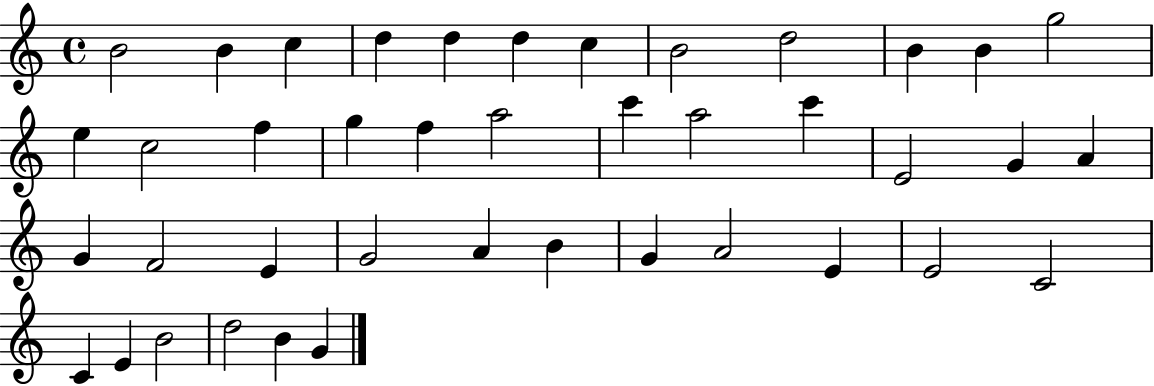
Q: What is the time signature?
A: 4/4